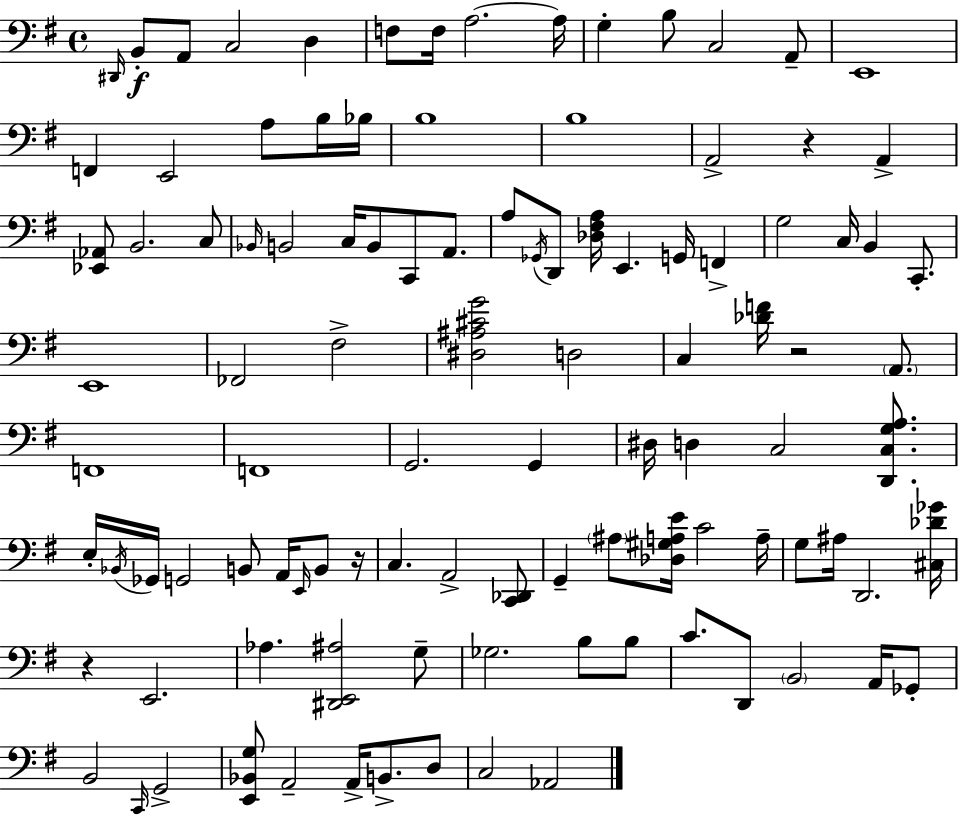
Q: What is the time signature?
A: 4/4